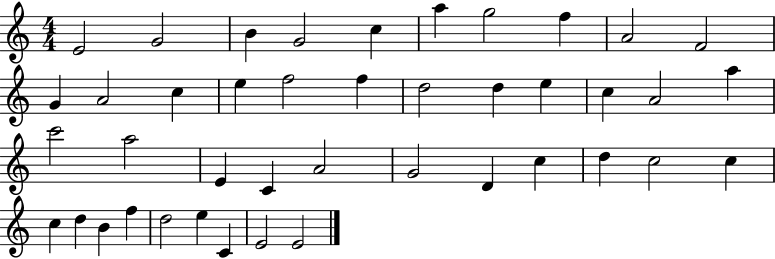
X:1
T:
M:4/4
L:1/8
K:C
E4 G4 | B2 G4 c2 | a2 g4 f2 | A4 F4 |
G2 A4 c2 | e2 f4 f2 | d4 d2 e2 | c2 A4 a2 |
c'4 a4 | E2 C2 A4 | G4 D2 c2 | d2 c4 c2 |
c2 d2 B2 f2 | d4 e2 C2 | E4 E4 |]